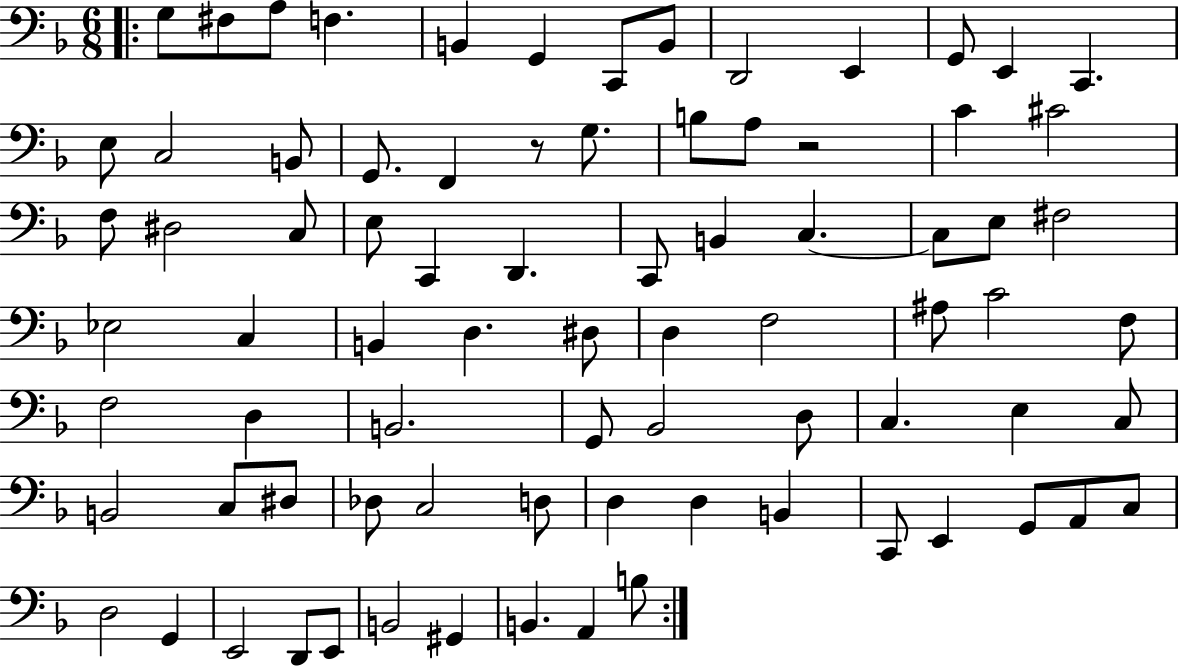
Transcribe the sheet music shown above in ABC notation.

X:1
T:
M:6/8
L:1/8
K:F clef=bass
|: G, ^F, A, =F,3 | =B,,2 G,,2 C,, =B,, | D,,4 E,,2 | G,, E,,2 C,,3 |
E, C,4 =B,, | G,,3/2 F,,2 z G,3/2 | =B, A, z4 | C2 ^C4 |
F, ^D,4 C, | E, C,,2 D,,3 | C,, =B,,2 C,3- | C, E, ^F,4 |
_E,4 C,2 | =B,,2 D,3 ^D, | D,2 F,4 | ^A, C4 F, |
F,4 D,2 | =B,,6 | G,, B,,4 D, | C,3 E,2 C, |
=B,,4 C, ^D, | _D, C,4 =D, | D,2 D,2 =B,,2 | C,, E,,2 G,, A,, C, |
D,4 G,,2 | E,,4 D,, E,, | =B,,4 ^G,,2 | =B,,3 A,,2 =B, :|